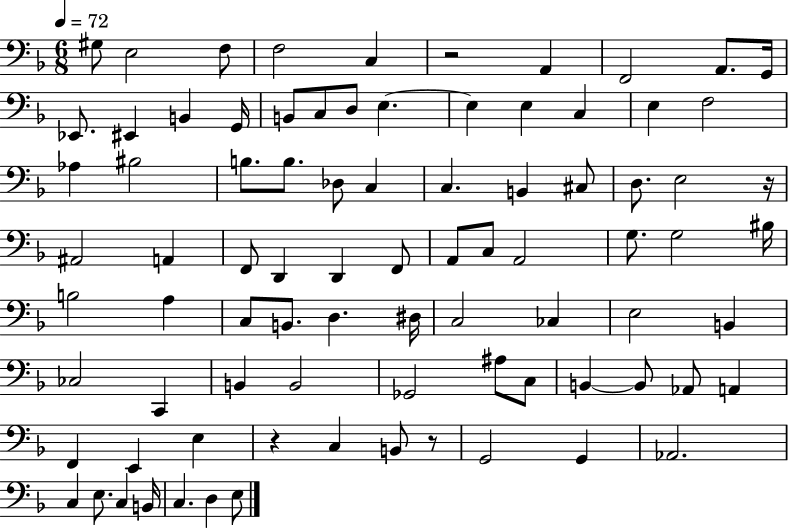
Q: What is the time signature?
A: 6/8